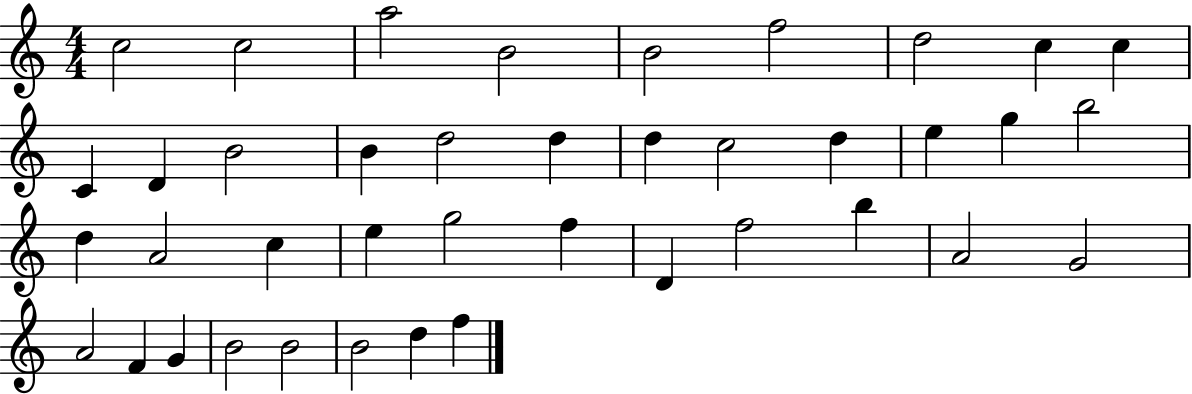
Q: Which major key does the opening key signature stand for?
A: C major